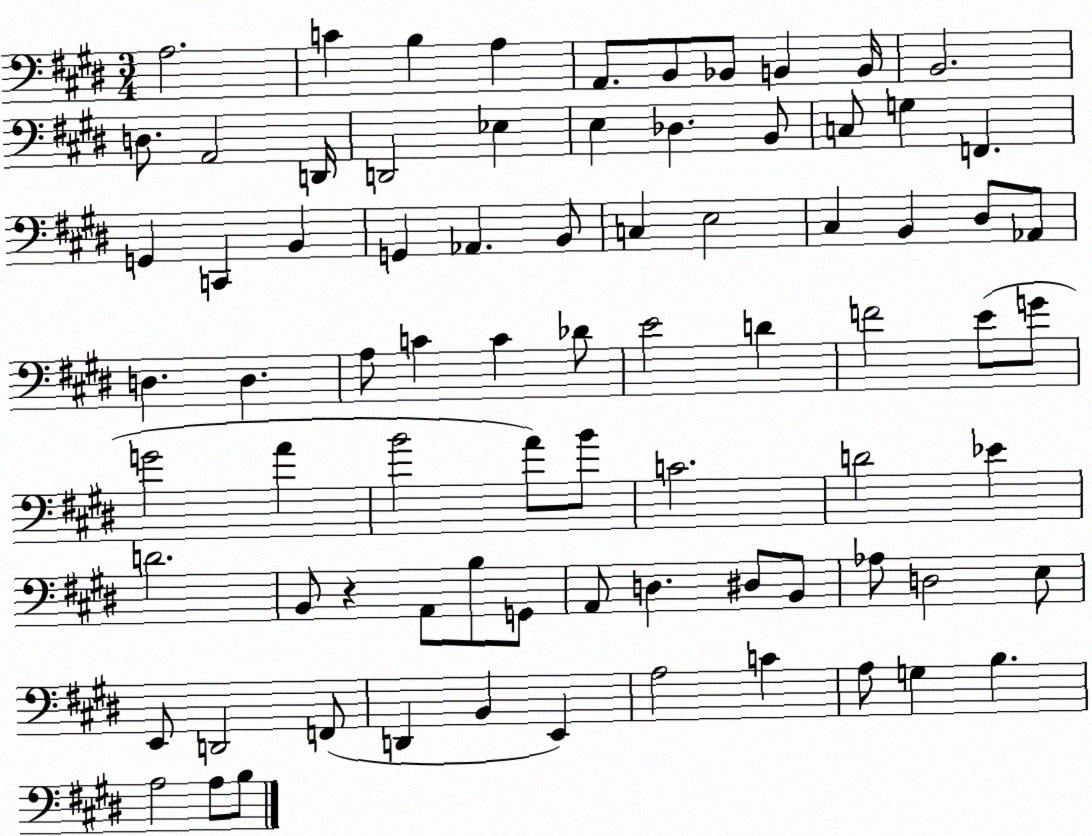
X:1
T:
M:3/4
L:1/8
K:E clef=bass
A,6 | =C2 B,2 A,2 | A,,3/2 B,, _B,, =B,,2 =B,,/2 | B,,6 |
=D,3/2 A,,4 =D,,/2 | =D,,4 _E,2 | E,2 _D,3 B,, | =C, =G,2 =F,,3 |
=G,,2 =C,,2 B,,2 | =G,,2 _A,,3 B,, | =C,2 E,4 | C,2 B,,2 D, _A,, |
=D,3 =D,3 | A, =C2 =C2 _D | E4 =D2 | =F4 (E =G |
=G4 A2 | B4 A) B | =C6 | =D4 _E2 |
=D6 | B,, z2 A,, B, =G,, | A,, =D,3 ^D, B,, | _A, =D,4 E, |
E,, =D,,4 (=F,, | =D,,2 B,,2 E,,2) | A,4 =C2 | A, =G,2 B,3 |
A,4 A, B, |]